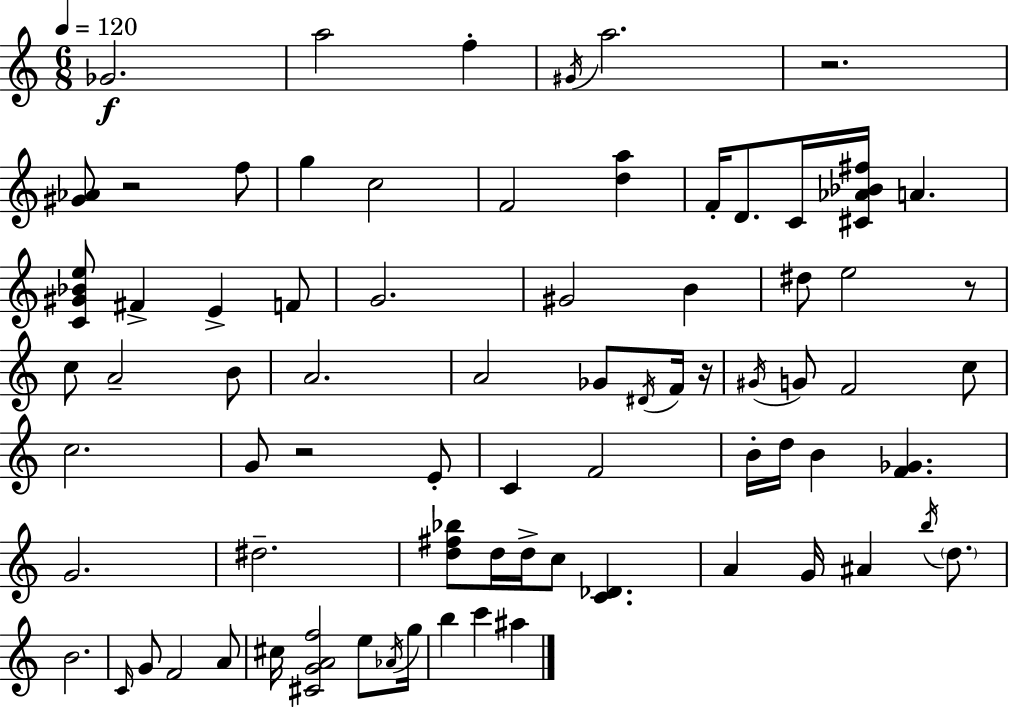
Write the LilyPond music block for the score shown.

{
  \clef treble
  \numericTimeSignature
  \time 6/8
  \key a \minor
  \tempo 4 = 120
  ges'2.\f | a''2 f''4-. | \acciaccatura { gis'16 } a''2. | r2. | \break <gis' aes'>8 r2 f''8 | g''4 c''2 | f'2 <d'' a''>4 | f'16-. d'8. c'16 <cis' aes' bes' fis''>16 a'4. | \break <c' gis' bes' e''>8 fis'4-> e'4-> f'8 | g'2. | gis'2 b'4 | dis''8 e''2 r8 | \break c''8 a'2-- b'8 | a'2. | a'2 ges'8 \acciaccatura { dis'16 } f'16 r16 | \acciaccatura { gis'16 } g'8 f'2 c''8 | \break c''2. | g'8 r2 e'8-. | c'4 f'2 | b'16-. d''16 b'4 <f' ges'>4. | \break g'2. | dis''2.-- | <d'' fis'' bes''>8 d''16 d''16-> c''8 <c' des'>4. | a'4 g'16 ais'4 \acciaccatura { b''16 } \parenthesize d''8. | \break b'2. | \grace { c'16 } g'8 f'2 a'8 | cis''16 <cis' g' a' f''>2 e''8 \acciaccatura { aes'16 } g''16 | b''4 c'''4 ais''4 | \break \bar "|."
}